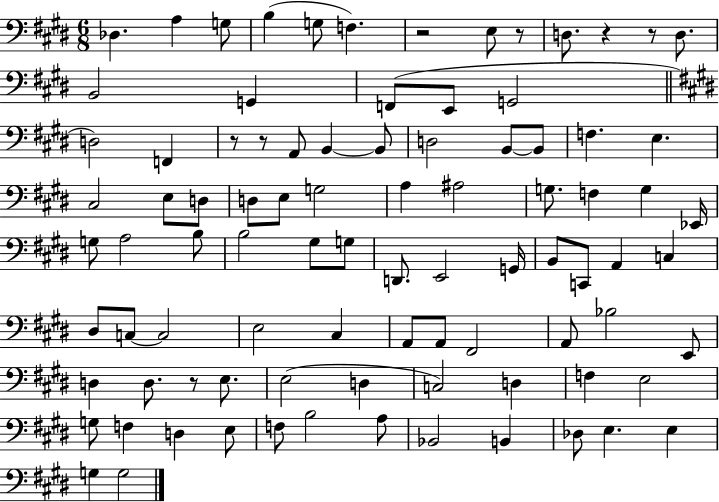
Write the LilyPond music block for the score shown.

{
  \clef bass
  \numericTimeSignature
  \time 6/8
  \key e \major
  des4. a4 g8 | b4( g8 f4.) | r2 e8 r8 | d8. r4 r8 d8. | \break b,2 g,4 | f,8( e,8 g,2 | \bar "||" \break \key e \major d2) f,4 | r8 r8 a,8 b,4~ b,8 | d2 b,8~ b,8 | f4. e4. | \break cis2 e8 d8 | d8 e8 g2 | a4 ais2 | g8. f4 g4 ees,16 | \break g8 a2 b8 | b2 gis8 g8 | d,8. e,2 g,16 | b,8 c,8 a,4 c4 | \break dis8 c8~ c2 | e2 cis4 | a,8 a,8 fis,2 | a,8 bes2 e,8 | \break d4 d8. r8 e8. | e2( d4 | c2) d4 | f4 e2 | \break g8 f4 d4 e8 | f8 b2 a8 | bes,2 b,4 | des8 e4. e4 | \break g4 g2 | \bar "|."
}